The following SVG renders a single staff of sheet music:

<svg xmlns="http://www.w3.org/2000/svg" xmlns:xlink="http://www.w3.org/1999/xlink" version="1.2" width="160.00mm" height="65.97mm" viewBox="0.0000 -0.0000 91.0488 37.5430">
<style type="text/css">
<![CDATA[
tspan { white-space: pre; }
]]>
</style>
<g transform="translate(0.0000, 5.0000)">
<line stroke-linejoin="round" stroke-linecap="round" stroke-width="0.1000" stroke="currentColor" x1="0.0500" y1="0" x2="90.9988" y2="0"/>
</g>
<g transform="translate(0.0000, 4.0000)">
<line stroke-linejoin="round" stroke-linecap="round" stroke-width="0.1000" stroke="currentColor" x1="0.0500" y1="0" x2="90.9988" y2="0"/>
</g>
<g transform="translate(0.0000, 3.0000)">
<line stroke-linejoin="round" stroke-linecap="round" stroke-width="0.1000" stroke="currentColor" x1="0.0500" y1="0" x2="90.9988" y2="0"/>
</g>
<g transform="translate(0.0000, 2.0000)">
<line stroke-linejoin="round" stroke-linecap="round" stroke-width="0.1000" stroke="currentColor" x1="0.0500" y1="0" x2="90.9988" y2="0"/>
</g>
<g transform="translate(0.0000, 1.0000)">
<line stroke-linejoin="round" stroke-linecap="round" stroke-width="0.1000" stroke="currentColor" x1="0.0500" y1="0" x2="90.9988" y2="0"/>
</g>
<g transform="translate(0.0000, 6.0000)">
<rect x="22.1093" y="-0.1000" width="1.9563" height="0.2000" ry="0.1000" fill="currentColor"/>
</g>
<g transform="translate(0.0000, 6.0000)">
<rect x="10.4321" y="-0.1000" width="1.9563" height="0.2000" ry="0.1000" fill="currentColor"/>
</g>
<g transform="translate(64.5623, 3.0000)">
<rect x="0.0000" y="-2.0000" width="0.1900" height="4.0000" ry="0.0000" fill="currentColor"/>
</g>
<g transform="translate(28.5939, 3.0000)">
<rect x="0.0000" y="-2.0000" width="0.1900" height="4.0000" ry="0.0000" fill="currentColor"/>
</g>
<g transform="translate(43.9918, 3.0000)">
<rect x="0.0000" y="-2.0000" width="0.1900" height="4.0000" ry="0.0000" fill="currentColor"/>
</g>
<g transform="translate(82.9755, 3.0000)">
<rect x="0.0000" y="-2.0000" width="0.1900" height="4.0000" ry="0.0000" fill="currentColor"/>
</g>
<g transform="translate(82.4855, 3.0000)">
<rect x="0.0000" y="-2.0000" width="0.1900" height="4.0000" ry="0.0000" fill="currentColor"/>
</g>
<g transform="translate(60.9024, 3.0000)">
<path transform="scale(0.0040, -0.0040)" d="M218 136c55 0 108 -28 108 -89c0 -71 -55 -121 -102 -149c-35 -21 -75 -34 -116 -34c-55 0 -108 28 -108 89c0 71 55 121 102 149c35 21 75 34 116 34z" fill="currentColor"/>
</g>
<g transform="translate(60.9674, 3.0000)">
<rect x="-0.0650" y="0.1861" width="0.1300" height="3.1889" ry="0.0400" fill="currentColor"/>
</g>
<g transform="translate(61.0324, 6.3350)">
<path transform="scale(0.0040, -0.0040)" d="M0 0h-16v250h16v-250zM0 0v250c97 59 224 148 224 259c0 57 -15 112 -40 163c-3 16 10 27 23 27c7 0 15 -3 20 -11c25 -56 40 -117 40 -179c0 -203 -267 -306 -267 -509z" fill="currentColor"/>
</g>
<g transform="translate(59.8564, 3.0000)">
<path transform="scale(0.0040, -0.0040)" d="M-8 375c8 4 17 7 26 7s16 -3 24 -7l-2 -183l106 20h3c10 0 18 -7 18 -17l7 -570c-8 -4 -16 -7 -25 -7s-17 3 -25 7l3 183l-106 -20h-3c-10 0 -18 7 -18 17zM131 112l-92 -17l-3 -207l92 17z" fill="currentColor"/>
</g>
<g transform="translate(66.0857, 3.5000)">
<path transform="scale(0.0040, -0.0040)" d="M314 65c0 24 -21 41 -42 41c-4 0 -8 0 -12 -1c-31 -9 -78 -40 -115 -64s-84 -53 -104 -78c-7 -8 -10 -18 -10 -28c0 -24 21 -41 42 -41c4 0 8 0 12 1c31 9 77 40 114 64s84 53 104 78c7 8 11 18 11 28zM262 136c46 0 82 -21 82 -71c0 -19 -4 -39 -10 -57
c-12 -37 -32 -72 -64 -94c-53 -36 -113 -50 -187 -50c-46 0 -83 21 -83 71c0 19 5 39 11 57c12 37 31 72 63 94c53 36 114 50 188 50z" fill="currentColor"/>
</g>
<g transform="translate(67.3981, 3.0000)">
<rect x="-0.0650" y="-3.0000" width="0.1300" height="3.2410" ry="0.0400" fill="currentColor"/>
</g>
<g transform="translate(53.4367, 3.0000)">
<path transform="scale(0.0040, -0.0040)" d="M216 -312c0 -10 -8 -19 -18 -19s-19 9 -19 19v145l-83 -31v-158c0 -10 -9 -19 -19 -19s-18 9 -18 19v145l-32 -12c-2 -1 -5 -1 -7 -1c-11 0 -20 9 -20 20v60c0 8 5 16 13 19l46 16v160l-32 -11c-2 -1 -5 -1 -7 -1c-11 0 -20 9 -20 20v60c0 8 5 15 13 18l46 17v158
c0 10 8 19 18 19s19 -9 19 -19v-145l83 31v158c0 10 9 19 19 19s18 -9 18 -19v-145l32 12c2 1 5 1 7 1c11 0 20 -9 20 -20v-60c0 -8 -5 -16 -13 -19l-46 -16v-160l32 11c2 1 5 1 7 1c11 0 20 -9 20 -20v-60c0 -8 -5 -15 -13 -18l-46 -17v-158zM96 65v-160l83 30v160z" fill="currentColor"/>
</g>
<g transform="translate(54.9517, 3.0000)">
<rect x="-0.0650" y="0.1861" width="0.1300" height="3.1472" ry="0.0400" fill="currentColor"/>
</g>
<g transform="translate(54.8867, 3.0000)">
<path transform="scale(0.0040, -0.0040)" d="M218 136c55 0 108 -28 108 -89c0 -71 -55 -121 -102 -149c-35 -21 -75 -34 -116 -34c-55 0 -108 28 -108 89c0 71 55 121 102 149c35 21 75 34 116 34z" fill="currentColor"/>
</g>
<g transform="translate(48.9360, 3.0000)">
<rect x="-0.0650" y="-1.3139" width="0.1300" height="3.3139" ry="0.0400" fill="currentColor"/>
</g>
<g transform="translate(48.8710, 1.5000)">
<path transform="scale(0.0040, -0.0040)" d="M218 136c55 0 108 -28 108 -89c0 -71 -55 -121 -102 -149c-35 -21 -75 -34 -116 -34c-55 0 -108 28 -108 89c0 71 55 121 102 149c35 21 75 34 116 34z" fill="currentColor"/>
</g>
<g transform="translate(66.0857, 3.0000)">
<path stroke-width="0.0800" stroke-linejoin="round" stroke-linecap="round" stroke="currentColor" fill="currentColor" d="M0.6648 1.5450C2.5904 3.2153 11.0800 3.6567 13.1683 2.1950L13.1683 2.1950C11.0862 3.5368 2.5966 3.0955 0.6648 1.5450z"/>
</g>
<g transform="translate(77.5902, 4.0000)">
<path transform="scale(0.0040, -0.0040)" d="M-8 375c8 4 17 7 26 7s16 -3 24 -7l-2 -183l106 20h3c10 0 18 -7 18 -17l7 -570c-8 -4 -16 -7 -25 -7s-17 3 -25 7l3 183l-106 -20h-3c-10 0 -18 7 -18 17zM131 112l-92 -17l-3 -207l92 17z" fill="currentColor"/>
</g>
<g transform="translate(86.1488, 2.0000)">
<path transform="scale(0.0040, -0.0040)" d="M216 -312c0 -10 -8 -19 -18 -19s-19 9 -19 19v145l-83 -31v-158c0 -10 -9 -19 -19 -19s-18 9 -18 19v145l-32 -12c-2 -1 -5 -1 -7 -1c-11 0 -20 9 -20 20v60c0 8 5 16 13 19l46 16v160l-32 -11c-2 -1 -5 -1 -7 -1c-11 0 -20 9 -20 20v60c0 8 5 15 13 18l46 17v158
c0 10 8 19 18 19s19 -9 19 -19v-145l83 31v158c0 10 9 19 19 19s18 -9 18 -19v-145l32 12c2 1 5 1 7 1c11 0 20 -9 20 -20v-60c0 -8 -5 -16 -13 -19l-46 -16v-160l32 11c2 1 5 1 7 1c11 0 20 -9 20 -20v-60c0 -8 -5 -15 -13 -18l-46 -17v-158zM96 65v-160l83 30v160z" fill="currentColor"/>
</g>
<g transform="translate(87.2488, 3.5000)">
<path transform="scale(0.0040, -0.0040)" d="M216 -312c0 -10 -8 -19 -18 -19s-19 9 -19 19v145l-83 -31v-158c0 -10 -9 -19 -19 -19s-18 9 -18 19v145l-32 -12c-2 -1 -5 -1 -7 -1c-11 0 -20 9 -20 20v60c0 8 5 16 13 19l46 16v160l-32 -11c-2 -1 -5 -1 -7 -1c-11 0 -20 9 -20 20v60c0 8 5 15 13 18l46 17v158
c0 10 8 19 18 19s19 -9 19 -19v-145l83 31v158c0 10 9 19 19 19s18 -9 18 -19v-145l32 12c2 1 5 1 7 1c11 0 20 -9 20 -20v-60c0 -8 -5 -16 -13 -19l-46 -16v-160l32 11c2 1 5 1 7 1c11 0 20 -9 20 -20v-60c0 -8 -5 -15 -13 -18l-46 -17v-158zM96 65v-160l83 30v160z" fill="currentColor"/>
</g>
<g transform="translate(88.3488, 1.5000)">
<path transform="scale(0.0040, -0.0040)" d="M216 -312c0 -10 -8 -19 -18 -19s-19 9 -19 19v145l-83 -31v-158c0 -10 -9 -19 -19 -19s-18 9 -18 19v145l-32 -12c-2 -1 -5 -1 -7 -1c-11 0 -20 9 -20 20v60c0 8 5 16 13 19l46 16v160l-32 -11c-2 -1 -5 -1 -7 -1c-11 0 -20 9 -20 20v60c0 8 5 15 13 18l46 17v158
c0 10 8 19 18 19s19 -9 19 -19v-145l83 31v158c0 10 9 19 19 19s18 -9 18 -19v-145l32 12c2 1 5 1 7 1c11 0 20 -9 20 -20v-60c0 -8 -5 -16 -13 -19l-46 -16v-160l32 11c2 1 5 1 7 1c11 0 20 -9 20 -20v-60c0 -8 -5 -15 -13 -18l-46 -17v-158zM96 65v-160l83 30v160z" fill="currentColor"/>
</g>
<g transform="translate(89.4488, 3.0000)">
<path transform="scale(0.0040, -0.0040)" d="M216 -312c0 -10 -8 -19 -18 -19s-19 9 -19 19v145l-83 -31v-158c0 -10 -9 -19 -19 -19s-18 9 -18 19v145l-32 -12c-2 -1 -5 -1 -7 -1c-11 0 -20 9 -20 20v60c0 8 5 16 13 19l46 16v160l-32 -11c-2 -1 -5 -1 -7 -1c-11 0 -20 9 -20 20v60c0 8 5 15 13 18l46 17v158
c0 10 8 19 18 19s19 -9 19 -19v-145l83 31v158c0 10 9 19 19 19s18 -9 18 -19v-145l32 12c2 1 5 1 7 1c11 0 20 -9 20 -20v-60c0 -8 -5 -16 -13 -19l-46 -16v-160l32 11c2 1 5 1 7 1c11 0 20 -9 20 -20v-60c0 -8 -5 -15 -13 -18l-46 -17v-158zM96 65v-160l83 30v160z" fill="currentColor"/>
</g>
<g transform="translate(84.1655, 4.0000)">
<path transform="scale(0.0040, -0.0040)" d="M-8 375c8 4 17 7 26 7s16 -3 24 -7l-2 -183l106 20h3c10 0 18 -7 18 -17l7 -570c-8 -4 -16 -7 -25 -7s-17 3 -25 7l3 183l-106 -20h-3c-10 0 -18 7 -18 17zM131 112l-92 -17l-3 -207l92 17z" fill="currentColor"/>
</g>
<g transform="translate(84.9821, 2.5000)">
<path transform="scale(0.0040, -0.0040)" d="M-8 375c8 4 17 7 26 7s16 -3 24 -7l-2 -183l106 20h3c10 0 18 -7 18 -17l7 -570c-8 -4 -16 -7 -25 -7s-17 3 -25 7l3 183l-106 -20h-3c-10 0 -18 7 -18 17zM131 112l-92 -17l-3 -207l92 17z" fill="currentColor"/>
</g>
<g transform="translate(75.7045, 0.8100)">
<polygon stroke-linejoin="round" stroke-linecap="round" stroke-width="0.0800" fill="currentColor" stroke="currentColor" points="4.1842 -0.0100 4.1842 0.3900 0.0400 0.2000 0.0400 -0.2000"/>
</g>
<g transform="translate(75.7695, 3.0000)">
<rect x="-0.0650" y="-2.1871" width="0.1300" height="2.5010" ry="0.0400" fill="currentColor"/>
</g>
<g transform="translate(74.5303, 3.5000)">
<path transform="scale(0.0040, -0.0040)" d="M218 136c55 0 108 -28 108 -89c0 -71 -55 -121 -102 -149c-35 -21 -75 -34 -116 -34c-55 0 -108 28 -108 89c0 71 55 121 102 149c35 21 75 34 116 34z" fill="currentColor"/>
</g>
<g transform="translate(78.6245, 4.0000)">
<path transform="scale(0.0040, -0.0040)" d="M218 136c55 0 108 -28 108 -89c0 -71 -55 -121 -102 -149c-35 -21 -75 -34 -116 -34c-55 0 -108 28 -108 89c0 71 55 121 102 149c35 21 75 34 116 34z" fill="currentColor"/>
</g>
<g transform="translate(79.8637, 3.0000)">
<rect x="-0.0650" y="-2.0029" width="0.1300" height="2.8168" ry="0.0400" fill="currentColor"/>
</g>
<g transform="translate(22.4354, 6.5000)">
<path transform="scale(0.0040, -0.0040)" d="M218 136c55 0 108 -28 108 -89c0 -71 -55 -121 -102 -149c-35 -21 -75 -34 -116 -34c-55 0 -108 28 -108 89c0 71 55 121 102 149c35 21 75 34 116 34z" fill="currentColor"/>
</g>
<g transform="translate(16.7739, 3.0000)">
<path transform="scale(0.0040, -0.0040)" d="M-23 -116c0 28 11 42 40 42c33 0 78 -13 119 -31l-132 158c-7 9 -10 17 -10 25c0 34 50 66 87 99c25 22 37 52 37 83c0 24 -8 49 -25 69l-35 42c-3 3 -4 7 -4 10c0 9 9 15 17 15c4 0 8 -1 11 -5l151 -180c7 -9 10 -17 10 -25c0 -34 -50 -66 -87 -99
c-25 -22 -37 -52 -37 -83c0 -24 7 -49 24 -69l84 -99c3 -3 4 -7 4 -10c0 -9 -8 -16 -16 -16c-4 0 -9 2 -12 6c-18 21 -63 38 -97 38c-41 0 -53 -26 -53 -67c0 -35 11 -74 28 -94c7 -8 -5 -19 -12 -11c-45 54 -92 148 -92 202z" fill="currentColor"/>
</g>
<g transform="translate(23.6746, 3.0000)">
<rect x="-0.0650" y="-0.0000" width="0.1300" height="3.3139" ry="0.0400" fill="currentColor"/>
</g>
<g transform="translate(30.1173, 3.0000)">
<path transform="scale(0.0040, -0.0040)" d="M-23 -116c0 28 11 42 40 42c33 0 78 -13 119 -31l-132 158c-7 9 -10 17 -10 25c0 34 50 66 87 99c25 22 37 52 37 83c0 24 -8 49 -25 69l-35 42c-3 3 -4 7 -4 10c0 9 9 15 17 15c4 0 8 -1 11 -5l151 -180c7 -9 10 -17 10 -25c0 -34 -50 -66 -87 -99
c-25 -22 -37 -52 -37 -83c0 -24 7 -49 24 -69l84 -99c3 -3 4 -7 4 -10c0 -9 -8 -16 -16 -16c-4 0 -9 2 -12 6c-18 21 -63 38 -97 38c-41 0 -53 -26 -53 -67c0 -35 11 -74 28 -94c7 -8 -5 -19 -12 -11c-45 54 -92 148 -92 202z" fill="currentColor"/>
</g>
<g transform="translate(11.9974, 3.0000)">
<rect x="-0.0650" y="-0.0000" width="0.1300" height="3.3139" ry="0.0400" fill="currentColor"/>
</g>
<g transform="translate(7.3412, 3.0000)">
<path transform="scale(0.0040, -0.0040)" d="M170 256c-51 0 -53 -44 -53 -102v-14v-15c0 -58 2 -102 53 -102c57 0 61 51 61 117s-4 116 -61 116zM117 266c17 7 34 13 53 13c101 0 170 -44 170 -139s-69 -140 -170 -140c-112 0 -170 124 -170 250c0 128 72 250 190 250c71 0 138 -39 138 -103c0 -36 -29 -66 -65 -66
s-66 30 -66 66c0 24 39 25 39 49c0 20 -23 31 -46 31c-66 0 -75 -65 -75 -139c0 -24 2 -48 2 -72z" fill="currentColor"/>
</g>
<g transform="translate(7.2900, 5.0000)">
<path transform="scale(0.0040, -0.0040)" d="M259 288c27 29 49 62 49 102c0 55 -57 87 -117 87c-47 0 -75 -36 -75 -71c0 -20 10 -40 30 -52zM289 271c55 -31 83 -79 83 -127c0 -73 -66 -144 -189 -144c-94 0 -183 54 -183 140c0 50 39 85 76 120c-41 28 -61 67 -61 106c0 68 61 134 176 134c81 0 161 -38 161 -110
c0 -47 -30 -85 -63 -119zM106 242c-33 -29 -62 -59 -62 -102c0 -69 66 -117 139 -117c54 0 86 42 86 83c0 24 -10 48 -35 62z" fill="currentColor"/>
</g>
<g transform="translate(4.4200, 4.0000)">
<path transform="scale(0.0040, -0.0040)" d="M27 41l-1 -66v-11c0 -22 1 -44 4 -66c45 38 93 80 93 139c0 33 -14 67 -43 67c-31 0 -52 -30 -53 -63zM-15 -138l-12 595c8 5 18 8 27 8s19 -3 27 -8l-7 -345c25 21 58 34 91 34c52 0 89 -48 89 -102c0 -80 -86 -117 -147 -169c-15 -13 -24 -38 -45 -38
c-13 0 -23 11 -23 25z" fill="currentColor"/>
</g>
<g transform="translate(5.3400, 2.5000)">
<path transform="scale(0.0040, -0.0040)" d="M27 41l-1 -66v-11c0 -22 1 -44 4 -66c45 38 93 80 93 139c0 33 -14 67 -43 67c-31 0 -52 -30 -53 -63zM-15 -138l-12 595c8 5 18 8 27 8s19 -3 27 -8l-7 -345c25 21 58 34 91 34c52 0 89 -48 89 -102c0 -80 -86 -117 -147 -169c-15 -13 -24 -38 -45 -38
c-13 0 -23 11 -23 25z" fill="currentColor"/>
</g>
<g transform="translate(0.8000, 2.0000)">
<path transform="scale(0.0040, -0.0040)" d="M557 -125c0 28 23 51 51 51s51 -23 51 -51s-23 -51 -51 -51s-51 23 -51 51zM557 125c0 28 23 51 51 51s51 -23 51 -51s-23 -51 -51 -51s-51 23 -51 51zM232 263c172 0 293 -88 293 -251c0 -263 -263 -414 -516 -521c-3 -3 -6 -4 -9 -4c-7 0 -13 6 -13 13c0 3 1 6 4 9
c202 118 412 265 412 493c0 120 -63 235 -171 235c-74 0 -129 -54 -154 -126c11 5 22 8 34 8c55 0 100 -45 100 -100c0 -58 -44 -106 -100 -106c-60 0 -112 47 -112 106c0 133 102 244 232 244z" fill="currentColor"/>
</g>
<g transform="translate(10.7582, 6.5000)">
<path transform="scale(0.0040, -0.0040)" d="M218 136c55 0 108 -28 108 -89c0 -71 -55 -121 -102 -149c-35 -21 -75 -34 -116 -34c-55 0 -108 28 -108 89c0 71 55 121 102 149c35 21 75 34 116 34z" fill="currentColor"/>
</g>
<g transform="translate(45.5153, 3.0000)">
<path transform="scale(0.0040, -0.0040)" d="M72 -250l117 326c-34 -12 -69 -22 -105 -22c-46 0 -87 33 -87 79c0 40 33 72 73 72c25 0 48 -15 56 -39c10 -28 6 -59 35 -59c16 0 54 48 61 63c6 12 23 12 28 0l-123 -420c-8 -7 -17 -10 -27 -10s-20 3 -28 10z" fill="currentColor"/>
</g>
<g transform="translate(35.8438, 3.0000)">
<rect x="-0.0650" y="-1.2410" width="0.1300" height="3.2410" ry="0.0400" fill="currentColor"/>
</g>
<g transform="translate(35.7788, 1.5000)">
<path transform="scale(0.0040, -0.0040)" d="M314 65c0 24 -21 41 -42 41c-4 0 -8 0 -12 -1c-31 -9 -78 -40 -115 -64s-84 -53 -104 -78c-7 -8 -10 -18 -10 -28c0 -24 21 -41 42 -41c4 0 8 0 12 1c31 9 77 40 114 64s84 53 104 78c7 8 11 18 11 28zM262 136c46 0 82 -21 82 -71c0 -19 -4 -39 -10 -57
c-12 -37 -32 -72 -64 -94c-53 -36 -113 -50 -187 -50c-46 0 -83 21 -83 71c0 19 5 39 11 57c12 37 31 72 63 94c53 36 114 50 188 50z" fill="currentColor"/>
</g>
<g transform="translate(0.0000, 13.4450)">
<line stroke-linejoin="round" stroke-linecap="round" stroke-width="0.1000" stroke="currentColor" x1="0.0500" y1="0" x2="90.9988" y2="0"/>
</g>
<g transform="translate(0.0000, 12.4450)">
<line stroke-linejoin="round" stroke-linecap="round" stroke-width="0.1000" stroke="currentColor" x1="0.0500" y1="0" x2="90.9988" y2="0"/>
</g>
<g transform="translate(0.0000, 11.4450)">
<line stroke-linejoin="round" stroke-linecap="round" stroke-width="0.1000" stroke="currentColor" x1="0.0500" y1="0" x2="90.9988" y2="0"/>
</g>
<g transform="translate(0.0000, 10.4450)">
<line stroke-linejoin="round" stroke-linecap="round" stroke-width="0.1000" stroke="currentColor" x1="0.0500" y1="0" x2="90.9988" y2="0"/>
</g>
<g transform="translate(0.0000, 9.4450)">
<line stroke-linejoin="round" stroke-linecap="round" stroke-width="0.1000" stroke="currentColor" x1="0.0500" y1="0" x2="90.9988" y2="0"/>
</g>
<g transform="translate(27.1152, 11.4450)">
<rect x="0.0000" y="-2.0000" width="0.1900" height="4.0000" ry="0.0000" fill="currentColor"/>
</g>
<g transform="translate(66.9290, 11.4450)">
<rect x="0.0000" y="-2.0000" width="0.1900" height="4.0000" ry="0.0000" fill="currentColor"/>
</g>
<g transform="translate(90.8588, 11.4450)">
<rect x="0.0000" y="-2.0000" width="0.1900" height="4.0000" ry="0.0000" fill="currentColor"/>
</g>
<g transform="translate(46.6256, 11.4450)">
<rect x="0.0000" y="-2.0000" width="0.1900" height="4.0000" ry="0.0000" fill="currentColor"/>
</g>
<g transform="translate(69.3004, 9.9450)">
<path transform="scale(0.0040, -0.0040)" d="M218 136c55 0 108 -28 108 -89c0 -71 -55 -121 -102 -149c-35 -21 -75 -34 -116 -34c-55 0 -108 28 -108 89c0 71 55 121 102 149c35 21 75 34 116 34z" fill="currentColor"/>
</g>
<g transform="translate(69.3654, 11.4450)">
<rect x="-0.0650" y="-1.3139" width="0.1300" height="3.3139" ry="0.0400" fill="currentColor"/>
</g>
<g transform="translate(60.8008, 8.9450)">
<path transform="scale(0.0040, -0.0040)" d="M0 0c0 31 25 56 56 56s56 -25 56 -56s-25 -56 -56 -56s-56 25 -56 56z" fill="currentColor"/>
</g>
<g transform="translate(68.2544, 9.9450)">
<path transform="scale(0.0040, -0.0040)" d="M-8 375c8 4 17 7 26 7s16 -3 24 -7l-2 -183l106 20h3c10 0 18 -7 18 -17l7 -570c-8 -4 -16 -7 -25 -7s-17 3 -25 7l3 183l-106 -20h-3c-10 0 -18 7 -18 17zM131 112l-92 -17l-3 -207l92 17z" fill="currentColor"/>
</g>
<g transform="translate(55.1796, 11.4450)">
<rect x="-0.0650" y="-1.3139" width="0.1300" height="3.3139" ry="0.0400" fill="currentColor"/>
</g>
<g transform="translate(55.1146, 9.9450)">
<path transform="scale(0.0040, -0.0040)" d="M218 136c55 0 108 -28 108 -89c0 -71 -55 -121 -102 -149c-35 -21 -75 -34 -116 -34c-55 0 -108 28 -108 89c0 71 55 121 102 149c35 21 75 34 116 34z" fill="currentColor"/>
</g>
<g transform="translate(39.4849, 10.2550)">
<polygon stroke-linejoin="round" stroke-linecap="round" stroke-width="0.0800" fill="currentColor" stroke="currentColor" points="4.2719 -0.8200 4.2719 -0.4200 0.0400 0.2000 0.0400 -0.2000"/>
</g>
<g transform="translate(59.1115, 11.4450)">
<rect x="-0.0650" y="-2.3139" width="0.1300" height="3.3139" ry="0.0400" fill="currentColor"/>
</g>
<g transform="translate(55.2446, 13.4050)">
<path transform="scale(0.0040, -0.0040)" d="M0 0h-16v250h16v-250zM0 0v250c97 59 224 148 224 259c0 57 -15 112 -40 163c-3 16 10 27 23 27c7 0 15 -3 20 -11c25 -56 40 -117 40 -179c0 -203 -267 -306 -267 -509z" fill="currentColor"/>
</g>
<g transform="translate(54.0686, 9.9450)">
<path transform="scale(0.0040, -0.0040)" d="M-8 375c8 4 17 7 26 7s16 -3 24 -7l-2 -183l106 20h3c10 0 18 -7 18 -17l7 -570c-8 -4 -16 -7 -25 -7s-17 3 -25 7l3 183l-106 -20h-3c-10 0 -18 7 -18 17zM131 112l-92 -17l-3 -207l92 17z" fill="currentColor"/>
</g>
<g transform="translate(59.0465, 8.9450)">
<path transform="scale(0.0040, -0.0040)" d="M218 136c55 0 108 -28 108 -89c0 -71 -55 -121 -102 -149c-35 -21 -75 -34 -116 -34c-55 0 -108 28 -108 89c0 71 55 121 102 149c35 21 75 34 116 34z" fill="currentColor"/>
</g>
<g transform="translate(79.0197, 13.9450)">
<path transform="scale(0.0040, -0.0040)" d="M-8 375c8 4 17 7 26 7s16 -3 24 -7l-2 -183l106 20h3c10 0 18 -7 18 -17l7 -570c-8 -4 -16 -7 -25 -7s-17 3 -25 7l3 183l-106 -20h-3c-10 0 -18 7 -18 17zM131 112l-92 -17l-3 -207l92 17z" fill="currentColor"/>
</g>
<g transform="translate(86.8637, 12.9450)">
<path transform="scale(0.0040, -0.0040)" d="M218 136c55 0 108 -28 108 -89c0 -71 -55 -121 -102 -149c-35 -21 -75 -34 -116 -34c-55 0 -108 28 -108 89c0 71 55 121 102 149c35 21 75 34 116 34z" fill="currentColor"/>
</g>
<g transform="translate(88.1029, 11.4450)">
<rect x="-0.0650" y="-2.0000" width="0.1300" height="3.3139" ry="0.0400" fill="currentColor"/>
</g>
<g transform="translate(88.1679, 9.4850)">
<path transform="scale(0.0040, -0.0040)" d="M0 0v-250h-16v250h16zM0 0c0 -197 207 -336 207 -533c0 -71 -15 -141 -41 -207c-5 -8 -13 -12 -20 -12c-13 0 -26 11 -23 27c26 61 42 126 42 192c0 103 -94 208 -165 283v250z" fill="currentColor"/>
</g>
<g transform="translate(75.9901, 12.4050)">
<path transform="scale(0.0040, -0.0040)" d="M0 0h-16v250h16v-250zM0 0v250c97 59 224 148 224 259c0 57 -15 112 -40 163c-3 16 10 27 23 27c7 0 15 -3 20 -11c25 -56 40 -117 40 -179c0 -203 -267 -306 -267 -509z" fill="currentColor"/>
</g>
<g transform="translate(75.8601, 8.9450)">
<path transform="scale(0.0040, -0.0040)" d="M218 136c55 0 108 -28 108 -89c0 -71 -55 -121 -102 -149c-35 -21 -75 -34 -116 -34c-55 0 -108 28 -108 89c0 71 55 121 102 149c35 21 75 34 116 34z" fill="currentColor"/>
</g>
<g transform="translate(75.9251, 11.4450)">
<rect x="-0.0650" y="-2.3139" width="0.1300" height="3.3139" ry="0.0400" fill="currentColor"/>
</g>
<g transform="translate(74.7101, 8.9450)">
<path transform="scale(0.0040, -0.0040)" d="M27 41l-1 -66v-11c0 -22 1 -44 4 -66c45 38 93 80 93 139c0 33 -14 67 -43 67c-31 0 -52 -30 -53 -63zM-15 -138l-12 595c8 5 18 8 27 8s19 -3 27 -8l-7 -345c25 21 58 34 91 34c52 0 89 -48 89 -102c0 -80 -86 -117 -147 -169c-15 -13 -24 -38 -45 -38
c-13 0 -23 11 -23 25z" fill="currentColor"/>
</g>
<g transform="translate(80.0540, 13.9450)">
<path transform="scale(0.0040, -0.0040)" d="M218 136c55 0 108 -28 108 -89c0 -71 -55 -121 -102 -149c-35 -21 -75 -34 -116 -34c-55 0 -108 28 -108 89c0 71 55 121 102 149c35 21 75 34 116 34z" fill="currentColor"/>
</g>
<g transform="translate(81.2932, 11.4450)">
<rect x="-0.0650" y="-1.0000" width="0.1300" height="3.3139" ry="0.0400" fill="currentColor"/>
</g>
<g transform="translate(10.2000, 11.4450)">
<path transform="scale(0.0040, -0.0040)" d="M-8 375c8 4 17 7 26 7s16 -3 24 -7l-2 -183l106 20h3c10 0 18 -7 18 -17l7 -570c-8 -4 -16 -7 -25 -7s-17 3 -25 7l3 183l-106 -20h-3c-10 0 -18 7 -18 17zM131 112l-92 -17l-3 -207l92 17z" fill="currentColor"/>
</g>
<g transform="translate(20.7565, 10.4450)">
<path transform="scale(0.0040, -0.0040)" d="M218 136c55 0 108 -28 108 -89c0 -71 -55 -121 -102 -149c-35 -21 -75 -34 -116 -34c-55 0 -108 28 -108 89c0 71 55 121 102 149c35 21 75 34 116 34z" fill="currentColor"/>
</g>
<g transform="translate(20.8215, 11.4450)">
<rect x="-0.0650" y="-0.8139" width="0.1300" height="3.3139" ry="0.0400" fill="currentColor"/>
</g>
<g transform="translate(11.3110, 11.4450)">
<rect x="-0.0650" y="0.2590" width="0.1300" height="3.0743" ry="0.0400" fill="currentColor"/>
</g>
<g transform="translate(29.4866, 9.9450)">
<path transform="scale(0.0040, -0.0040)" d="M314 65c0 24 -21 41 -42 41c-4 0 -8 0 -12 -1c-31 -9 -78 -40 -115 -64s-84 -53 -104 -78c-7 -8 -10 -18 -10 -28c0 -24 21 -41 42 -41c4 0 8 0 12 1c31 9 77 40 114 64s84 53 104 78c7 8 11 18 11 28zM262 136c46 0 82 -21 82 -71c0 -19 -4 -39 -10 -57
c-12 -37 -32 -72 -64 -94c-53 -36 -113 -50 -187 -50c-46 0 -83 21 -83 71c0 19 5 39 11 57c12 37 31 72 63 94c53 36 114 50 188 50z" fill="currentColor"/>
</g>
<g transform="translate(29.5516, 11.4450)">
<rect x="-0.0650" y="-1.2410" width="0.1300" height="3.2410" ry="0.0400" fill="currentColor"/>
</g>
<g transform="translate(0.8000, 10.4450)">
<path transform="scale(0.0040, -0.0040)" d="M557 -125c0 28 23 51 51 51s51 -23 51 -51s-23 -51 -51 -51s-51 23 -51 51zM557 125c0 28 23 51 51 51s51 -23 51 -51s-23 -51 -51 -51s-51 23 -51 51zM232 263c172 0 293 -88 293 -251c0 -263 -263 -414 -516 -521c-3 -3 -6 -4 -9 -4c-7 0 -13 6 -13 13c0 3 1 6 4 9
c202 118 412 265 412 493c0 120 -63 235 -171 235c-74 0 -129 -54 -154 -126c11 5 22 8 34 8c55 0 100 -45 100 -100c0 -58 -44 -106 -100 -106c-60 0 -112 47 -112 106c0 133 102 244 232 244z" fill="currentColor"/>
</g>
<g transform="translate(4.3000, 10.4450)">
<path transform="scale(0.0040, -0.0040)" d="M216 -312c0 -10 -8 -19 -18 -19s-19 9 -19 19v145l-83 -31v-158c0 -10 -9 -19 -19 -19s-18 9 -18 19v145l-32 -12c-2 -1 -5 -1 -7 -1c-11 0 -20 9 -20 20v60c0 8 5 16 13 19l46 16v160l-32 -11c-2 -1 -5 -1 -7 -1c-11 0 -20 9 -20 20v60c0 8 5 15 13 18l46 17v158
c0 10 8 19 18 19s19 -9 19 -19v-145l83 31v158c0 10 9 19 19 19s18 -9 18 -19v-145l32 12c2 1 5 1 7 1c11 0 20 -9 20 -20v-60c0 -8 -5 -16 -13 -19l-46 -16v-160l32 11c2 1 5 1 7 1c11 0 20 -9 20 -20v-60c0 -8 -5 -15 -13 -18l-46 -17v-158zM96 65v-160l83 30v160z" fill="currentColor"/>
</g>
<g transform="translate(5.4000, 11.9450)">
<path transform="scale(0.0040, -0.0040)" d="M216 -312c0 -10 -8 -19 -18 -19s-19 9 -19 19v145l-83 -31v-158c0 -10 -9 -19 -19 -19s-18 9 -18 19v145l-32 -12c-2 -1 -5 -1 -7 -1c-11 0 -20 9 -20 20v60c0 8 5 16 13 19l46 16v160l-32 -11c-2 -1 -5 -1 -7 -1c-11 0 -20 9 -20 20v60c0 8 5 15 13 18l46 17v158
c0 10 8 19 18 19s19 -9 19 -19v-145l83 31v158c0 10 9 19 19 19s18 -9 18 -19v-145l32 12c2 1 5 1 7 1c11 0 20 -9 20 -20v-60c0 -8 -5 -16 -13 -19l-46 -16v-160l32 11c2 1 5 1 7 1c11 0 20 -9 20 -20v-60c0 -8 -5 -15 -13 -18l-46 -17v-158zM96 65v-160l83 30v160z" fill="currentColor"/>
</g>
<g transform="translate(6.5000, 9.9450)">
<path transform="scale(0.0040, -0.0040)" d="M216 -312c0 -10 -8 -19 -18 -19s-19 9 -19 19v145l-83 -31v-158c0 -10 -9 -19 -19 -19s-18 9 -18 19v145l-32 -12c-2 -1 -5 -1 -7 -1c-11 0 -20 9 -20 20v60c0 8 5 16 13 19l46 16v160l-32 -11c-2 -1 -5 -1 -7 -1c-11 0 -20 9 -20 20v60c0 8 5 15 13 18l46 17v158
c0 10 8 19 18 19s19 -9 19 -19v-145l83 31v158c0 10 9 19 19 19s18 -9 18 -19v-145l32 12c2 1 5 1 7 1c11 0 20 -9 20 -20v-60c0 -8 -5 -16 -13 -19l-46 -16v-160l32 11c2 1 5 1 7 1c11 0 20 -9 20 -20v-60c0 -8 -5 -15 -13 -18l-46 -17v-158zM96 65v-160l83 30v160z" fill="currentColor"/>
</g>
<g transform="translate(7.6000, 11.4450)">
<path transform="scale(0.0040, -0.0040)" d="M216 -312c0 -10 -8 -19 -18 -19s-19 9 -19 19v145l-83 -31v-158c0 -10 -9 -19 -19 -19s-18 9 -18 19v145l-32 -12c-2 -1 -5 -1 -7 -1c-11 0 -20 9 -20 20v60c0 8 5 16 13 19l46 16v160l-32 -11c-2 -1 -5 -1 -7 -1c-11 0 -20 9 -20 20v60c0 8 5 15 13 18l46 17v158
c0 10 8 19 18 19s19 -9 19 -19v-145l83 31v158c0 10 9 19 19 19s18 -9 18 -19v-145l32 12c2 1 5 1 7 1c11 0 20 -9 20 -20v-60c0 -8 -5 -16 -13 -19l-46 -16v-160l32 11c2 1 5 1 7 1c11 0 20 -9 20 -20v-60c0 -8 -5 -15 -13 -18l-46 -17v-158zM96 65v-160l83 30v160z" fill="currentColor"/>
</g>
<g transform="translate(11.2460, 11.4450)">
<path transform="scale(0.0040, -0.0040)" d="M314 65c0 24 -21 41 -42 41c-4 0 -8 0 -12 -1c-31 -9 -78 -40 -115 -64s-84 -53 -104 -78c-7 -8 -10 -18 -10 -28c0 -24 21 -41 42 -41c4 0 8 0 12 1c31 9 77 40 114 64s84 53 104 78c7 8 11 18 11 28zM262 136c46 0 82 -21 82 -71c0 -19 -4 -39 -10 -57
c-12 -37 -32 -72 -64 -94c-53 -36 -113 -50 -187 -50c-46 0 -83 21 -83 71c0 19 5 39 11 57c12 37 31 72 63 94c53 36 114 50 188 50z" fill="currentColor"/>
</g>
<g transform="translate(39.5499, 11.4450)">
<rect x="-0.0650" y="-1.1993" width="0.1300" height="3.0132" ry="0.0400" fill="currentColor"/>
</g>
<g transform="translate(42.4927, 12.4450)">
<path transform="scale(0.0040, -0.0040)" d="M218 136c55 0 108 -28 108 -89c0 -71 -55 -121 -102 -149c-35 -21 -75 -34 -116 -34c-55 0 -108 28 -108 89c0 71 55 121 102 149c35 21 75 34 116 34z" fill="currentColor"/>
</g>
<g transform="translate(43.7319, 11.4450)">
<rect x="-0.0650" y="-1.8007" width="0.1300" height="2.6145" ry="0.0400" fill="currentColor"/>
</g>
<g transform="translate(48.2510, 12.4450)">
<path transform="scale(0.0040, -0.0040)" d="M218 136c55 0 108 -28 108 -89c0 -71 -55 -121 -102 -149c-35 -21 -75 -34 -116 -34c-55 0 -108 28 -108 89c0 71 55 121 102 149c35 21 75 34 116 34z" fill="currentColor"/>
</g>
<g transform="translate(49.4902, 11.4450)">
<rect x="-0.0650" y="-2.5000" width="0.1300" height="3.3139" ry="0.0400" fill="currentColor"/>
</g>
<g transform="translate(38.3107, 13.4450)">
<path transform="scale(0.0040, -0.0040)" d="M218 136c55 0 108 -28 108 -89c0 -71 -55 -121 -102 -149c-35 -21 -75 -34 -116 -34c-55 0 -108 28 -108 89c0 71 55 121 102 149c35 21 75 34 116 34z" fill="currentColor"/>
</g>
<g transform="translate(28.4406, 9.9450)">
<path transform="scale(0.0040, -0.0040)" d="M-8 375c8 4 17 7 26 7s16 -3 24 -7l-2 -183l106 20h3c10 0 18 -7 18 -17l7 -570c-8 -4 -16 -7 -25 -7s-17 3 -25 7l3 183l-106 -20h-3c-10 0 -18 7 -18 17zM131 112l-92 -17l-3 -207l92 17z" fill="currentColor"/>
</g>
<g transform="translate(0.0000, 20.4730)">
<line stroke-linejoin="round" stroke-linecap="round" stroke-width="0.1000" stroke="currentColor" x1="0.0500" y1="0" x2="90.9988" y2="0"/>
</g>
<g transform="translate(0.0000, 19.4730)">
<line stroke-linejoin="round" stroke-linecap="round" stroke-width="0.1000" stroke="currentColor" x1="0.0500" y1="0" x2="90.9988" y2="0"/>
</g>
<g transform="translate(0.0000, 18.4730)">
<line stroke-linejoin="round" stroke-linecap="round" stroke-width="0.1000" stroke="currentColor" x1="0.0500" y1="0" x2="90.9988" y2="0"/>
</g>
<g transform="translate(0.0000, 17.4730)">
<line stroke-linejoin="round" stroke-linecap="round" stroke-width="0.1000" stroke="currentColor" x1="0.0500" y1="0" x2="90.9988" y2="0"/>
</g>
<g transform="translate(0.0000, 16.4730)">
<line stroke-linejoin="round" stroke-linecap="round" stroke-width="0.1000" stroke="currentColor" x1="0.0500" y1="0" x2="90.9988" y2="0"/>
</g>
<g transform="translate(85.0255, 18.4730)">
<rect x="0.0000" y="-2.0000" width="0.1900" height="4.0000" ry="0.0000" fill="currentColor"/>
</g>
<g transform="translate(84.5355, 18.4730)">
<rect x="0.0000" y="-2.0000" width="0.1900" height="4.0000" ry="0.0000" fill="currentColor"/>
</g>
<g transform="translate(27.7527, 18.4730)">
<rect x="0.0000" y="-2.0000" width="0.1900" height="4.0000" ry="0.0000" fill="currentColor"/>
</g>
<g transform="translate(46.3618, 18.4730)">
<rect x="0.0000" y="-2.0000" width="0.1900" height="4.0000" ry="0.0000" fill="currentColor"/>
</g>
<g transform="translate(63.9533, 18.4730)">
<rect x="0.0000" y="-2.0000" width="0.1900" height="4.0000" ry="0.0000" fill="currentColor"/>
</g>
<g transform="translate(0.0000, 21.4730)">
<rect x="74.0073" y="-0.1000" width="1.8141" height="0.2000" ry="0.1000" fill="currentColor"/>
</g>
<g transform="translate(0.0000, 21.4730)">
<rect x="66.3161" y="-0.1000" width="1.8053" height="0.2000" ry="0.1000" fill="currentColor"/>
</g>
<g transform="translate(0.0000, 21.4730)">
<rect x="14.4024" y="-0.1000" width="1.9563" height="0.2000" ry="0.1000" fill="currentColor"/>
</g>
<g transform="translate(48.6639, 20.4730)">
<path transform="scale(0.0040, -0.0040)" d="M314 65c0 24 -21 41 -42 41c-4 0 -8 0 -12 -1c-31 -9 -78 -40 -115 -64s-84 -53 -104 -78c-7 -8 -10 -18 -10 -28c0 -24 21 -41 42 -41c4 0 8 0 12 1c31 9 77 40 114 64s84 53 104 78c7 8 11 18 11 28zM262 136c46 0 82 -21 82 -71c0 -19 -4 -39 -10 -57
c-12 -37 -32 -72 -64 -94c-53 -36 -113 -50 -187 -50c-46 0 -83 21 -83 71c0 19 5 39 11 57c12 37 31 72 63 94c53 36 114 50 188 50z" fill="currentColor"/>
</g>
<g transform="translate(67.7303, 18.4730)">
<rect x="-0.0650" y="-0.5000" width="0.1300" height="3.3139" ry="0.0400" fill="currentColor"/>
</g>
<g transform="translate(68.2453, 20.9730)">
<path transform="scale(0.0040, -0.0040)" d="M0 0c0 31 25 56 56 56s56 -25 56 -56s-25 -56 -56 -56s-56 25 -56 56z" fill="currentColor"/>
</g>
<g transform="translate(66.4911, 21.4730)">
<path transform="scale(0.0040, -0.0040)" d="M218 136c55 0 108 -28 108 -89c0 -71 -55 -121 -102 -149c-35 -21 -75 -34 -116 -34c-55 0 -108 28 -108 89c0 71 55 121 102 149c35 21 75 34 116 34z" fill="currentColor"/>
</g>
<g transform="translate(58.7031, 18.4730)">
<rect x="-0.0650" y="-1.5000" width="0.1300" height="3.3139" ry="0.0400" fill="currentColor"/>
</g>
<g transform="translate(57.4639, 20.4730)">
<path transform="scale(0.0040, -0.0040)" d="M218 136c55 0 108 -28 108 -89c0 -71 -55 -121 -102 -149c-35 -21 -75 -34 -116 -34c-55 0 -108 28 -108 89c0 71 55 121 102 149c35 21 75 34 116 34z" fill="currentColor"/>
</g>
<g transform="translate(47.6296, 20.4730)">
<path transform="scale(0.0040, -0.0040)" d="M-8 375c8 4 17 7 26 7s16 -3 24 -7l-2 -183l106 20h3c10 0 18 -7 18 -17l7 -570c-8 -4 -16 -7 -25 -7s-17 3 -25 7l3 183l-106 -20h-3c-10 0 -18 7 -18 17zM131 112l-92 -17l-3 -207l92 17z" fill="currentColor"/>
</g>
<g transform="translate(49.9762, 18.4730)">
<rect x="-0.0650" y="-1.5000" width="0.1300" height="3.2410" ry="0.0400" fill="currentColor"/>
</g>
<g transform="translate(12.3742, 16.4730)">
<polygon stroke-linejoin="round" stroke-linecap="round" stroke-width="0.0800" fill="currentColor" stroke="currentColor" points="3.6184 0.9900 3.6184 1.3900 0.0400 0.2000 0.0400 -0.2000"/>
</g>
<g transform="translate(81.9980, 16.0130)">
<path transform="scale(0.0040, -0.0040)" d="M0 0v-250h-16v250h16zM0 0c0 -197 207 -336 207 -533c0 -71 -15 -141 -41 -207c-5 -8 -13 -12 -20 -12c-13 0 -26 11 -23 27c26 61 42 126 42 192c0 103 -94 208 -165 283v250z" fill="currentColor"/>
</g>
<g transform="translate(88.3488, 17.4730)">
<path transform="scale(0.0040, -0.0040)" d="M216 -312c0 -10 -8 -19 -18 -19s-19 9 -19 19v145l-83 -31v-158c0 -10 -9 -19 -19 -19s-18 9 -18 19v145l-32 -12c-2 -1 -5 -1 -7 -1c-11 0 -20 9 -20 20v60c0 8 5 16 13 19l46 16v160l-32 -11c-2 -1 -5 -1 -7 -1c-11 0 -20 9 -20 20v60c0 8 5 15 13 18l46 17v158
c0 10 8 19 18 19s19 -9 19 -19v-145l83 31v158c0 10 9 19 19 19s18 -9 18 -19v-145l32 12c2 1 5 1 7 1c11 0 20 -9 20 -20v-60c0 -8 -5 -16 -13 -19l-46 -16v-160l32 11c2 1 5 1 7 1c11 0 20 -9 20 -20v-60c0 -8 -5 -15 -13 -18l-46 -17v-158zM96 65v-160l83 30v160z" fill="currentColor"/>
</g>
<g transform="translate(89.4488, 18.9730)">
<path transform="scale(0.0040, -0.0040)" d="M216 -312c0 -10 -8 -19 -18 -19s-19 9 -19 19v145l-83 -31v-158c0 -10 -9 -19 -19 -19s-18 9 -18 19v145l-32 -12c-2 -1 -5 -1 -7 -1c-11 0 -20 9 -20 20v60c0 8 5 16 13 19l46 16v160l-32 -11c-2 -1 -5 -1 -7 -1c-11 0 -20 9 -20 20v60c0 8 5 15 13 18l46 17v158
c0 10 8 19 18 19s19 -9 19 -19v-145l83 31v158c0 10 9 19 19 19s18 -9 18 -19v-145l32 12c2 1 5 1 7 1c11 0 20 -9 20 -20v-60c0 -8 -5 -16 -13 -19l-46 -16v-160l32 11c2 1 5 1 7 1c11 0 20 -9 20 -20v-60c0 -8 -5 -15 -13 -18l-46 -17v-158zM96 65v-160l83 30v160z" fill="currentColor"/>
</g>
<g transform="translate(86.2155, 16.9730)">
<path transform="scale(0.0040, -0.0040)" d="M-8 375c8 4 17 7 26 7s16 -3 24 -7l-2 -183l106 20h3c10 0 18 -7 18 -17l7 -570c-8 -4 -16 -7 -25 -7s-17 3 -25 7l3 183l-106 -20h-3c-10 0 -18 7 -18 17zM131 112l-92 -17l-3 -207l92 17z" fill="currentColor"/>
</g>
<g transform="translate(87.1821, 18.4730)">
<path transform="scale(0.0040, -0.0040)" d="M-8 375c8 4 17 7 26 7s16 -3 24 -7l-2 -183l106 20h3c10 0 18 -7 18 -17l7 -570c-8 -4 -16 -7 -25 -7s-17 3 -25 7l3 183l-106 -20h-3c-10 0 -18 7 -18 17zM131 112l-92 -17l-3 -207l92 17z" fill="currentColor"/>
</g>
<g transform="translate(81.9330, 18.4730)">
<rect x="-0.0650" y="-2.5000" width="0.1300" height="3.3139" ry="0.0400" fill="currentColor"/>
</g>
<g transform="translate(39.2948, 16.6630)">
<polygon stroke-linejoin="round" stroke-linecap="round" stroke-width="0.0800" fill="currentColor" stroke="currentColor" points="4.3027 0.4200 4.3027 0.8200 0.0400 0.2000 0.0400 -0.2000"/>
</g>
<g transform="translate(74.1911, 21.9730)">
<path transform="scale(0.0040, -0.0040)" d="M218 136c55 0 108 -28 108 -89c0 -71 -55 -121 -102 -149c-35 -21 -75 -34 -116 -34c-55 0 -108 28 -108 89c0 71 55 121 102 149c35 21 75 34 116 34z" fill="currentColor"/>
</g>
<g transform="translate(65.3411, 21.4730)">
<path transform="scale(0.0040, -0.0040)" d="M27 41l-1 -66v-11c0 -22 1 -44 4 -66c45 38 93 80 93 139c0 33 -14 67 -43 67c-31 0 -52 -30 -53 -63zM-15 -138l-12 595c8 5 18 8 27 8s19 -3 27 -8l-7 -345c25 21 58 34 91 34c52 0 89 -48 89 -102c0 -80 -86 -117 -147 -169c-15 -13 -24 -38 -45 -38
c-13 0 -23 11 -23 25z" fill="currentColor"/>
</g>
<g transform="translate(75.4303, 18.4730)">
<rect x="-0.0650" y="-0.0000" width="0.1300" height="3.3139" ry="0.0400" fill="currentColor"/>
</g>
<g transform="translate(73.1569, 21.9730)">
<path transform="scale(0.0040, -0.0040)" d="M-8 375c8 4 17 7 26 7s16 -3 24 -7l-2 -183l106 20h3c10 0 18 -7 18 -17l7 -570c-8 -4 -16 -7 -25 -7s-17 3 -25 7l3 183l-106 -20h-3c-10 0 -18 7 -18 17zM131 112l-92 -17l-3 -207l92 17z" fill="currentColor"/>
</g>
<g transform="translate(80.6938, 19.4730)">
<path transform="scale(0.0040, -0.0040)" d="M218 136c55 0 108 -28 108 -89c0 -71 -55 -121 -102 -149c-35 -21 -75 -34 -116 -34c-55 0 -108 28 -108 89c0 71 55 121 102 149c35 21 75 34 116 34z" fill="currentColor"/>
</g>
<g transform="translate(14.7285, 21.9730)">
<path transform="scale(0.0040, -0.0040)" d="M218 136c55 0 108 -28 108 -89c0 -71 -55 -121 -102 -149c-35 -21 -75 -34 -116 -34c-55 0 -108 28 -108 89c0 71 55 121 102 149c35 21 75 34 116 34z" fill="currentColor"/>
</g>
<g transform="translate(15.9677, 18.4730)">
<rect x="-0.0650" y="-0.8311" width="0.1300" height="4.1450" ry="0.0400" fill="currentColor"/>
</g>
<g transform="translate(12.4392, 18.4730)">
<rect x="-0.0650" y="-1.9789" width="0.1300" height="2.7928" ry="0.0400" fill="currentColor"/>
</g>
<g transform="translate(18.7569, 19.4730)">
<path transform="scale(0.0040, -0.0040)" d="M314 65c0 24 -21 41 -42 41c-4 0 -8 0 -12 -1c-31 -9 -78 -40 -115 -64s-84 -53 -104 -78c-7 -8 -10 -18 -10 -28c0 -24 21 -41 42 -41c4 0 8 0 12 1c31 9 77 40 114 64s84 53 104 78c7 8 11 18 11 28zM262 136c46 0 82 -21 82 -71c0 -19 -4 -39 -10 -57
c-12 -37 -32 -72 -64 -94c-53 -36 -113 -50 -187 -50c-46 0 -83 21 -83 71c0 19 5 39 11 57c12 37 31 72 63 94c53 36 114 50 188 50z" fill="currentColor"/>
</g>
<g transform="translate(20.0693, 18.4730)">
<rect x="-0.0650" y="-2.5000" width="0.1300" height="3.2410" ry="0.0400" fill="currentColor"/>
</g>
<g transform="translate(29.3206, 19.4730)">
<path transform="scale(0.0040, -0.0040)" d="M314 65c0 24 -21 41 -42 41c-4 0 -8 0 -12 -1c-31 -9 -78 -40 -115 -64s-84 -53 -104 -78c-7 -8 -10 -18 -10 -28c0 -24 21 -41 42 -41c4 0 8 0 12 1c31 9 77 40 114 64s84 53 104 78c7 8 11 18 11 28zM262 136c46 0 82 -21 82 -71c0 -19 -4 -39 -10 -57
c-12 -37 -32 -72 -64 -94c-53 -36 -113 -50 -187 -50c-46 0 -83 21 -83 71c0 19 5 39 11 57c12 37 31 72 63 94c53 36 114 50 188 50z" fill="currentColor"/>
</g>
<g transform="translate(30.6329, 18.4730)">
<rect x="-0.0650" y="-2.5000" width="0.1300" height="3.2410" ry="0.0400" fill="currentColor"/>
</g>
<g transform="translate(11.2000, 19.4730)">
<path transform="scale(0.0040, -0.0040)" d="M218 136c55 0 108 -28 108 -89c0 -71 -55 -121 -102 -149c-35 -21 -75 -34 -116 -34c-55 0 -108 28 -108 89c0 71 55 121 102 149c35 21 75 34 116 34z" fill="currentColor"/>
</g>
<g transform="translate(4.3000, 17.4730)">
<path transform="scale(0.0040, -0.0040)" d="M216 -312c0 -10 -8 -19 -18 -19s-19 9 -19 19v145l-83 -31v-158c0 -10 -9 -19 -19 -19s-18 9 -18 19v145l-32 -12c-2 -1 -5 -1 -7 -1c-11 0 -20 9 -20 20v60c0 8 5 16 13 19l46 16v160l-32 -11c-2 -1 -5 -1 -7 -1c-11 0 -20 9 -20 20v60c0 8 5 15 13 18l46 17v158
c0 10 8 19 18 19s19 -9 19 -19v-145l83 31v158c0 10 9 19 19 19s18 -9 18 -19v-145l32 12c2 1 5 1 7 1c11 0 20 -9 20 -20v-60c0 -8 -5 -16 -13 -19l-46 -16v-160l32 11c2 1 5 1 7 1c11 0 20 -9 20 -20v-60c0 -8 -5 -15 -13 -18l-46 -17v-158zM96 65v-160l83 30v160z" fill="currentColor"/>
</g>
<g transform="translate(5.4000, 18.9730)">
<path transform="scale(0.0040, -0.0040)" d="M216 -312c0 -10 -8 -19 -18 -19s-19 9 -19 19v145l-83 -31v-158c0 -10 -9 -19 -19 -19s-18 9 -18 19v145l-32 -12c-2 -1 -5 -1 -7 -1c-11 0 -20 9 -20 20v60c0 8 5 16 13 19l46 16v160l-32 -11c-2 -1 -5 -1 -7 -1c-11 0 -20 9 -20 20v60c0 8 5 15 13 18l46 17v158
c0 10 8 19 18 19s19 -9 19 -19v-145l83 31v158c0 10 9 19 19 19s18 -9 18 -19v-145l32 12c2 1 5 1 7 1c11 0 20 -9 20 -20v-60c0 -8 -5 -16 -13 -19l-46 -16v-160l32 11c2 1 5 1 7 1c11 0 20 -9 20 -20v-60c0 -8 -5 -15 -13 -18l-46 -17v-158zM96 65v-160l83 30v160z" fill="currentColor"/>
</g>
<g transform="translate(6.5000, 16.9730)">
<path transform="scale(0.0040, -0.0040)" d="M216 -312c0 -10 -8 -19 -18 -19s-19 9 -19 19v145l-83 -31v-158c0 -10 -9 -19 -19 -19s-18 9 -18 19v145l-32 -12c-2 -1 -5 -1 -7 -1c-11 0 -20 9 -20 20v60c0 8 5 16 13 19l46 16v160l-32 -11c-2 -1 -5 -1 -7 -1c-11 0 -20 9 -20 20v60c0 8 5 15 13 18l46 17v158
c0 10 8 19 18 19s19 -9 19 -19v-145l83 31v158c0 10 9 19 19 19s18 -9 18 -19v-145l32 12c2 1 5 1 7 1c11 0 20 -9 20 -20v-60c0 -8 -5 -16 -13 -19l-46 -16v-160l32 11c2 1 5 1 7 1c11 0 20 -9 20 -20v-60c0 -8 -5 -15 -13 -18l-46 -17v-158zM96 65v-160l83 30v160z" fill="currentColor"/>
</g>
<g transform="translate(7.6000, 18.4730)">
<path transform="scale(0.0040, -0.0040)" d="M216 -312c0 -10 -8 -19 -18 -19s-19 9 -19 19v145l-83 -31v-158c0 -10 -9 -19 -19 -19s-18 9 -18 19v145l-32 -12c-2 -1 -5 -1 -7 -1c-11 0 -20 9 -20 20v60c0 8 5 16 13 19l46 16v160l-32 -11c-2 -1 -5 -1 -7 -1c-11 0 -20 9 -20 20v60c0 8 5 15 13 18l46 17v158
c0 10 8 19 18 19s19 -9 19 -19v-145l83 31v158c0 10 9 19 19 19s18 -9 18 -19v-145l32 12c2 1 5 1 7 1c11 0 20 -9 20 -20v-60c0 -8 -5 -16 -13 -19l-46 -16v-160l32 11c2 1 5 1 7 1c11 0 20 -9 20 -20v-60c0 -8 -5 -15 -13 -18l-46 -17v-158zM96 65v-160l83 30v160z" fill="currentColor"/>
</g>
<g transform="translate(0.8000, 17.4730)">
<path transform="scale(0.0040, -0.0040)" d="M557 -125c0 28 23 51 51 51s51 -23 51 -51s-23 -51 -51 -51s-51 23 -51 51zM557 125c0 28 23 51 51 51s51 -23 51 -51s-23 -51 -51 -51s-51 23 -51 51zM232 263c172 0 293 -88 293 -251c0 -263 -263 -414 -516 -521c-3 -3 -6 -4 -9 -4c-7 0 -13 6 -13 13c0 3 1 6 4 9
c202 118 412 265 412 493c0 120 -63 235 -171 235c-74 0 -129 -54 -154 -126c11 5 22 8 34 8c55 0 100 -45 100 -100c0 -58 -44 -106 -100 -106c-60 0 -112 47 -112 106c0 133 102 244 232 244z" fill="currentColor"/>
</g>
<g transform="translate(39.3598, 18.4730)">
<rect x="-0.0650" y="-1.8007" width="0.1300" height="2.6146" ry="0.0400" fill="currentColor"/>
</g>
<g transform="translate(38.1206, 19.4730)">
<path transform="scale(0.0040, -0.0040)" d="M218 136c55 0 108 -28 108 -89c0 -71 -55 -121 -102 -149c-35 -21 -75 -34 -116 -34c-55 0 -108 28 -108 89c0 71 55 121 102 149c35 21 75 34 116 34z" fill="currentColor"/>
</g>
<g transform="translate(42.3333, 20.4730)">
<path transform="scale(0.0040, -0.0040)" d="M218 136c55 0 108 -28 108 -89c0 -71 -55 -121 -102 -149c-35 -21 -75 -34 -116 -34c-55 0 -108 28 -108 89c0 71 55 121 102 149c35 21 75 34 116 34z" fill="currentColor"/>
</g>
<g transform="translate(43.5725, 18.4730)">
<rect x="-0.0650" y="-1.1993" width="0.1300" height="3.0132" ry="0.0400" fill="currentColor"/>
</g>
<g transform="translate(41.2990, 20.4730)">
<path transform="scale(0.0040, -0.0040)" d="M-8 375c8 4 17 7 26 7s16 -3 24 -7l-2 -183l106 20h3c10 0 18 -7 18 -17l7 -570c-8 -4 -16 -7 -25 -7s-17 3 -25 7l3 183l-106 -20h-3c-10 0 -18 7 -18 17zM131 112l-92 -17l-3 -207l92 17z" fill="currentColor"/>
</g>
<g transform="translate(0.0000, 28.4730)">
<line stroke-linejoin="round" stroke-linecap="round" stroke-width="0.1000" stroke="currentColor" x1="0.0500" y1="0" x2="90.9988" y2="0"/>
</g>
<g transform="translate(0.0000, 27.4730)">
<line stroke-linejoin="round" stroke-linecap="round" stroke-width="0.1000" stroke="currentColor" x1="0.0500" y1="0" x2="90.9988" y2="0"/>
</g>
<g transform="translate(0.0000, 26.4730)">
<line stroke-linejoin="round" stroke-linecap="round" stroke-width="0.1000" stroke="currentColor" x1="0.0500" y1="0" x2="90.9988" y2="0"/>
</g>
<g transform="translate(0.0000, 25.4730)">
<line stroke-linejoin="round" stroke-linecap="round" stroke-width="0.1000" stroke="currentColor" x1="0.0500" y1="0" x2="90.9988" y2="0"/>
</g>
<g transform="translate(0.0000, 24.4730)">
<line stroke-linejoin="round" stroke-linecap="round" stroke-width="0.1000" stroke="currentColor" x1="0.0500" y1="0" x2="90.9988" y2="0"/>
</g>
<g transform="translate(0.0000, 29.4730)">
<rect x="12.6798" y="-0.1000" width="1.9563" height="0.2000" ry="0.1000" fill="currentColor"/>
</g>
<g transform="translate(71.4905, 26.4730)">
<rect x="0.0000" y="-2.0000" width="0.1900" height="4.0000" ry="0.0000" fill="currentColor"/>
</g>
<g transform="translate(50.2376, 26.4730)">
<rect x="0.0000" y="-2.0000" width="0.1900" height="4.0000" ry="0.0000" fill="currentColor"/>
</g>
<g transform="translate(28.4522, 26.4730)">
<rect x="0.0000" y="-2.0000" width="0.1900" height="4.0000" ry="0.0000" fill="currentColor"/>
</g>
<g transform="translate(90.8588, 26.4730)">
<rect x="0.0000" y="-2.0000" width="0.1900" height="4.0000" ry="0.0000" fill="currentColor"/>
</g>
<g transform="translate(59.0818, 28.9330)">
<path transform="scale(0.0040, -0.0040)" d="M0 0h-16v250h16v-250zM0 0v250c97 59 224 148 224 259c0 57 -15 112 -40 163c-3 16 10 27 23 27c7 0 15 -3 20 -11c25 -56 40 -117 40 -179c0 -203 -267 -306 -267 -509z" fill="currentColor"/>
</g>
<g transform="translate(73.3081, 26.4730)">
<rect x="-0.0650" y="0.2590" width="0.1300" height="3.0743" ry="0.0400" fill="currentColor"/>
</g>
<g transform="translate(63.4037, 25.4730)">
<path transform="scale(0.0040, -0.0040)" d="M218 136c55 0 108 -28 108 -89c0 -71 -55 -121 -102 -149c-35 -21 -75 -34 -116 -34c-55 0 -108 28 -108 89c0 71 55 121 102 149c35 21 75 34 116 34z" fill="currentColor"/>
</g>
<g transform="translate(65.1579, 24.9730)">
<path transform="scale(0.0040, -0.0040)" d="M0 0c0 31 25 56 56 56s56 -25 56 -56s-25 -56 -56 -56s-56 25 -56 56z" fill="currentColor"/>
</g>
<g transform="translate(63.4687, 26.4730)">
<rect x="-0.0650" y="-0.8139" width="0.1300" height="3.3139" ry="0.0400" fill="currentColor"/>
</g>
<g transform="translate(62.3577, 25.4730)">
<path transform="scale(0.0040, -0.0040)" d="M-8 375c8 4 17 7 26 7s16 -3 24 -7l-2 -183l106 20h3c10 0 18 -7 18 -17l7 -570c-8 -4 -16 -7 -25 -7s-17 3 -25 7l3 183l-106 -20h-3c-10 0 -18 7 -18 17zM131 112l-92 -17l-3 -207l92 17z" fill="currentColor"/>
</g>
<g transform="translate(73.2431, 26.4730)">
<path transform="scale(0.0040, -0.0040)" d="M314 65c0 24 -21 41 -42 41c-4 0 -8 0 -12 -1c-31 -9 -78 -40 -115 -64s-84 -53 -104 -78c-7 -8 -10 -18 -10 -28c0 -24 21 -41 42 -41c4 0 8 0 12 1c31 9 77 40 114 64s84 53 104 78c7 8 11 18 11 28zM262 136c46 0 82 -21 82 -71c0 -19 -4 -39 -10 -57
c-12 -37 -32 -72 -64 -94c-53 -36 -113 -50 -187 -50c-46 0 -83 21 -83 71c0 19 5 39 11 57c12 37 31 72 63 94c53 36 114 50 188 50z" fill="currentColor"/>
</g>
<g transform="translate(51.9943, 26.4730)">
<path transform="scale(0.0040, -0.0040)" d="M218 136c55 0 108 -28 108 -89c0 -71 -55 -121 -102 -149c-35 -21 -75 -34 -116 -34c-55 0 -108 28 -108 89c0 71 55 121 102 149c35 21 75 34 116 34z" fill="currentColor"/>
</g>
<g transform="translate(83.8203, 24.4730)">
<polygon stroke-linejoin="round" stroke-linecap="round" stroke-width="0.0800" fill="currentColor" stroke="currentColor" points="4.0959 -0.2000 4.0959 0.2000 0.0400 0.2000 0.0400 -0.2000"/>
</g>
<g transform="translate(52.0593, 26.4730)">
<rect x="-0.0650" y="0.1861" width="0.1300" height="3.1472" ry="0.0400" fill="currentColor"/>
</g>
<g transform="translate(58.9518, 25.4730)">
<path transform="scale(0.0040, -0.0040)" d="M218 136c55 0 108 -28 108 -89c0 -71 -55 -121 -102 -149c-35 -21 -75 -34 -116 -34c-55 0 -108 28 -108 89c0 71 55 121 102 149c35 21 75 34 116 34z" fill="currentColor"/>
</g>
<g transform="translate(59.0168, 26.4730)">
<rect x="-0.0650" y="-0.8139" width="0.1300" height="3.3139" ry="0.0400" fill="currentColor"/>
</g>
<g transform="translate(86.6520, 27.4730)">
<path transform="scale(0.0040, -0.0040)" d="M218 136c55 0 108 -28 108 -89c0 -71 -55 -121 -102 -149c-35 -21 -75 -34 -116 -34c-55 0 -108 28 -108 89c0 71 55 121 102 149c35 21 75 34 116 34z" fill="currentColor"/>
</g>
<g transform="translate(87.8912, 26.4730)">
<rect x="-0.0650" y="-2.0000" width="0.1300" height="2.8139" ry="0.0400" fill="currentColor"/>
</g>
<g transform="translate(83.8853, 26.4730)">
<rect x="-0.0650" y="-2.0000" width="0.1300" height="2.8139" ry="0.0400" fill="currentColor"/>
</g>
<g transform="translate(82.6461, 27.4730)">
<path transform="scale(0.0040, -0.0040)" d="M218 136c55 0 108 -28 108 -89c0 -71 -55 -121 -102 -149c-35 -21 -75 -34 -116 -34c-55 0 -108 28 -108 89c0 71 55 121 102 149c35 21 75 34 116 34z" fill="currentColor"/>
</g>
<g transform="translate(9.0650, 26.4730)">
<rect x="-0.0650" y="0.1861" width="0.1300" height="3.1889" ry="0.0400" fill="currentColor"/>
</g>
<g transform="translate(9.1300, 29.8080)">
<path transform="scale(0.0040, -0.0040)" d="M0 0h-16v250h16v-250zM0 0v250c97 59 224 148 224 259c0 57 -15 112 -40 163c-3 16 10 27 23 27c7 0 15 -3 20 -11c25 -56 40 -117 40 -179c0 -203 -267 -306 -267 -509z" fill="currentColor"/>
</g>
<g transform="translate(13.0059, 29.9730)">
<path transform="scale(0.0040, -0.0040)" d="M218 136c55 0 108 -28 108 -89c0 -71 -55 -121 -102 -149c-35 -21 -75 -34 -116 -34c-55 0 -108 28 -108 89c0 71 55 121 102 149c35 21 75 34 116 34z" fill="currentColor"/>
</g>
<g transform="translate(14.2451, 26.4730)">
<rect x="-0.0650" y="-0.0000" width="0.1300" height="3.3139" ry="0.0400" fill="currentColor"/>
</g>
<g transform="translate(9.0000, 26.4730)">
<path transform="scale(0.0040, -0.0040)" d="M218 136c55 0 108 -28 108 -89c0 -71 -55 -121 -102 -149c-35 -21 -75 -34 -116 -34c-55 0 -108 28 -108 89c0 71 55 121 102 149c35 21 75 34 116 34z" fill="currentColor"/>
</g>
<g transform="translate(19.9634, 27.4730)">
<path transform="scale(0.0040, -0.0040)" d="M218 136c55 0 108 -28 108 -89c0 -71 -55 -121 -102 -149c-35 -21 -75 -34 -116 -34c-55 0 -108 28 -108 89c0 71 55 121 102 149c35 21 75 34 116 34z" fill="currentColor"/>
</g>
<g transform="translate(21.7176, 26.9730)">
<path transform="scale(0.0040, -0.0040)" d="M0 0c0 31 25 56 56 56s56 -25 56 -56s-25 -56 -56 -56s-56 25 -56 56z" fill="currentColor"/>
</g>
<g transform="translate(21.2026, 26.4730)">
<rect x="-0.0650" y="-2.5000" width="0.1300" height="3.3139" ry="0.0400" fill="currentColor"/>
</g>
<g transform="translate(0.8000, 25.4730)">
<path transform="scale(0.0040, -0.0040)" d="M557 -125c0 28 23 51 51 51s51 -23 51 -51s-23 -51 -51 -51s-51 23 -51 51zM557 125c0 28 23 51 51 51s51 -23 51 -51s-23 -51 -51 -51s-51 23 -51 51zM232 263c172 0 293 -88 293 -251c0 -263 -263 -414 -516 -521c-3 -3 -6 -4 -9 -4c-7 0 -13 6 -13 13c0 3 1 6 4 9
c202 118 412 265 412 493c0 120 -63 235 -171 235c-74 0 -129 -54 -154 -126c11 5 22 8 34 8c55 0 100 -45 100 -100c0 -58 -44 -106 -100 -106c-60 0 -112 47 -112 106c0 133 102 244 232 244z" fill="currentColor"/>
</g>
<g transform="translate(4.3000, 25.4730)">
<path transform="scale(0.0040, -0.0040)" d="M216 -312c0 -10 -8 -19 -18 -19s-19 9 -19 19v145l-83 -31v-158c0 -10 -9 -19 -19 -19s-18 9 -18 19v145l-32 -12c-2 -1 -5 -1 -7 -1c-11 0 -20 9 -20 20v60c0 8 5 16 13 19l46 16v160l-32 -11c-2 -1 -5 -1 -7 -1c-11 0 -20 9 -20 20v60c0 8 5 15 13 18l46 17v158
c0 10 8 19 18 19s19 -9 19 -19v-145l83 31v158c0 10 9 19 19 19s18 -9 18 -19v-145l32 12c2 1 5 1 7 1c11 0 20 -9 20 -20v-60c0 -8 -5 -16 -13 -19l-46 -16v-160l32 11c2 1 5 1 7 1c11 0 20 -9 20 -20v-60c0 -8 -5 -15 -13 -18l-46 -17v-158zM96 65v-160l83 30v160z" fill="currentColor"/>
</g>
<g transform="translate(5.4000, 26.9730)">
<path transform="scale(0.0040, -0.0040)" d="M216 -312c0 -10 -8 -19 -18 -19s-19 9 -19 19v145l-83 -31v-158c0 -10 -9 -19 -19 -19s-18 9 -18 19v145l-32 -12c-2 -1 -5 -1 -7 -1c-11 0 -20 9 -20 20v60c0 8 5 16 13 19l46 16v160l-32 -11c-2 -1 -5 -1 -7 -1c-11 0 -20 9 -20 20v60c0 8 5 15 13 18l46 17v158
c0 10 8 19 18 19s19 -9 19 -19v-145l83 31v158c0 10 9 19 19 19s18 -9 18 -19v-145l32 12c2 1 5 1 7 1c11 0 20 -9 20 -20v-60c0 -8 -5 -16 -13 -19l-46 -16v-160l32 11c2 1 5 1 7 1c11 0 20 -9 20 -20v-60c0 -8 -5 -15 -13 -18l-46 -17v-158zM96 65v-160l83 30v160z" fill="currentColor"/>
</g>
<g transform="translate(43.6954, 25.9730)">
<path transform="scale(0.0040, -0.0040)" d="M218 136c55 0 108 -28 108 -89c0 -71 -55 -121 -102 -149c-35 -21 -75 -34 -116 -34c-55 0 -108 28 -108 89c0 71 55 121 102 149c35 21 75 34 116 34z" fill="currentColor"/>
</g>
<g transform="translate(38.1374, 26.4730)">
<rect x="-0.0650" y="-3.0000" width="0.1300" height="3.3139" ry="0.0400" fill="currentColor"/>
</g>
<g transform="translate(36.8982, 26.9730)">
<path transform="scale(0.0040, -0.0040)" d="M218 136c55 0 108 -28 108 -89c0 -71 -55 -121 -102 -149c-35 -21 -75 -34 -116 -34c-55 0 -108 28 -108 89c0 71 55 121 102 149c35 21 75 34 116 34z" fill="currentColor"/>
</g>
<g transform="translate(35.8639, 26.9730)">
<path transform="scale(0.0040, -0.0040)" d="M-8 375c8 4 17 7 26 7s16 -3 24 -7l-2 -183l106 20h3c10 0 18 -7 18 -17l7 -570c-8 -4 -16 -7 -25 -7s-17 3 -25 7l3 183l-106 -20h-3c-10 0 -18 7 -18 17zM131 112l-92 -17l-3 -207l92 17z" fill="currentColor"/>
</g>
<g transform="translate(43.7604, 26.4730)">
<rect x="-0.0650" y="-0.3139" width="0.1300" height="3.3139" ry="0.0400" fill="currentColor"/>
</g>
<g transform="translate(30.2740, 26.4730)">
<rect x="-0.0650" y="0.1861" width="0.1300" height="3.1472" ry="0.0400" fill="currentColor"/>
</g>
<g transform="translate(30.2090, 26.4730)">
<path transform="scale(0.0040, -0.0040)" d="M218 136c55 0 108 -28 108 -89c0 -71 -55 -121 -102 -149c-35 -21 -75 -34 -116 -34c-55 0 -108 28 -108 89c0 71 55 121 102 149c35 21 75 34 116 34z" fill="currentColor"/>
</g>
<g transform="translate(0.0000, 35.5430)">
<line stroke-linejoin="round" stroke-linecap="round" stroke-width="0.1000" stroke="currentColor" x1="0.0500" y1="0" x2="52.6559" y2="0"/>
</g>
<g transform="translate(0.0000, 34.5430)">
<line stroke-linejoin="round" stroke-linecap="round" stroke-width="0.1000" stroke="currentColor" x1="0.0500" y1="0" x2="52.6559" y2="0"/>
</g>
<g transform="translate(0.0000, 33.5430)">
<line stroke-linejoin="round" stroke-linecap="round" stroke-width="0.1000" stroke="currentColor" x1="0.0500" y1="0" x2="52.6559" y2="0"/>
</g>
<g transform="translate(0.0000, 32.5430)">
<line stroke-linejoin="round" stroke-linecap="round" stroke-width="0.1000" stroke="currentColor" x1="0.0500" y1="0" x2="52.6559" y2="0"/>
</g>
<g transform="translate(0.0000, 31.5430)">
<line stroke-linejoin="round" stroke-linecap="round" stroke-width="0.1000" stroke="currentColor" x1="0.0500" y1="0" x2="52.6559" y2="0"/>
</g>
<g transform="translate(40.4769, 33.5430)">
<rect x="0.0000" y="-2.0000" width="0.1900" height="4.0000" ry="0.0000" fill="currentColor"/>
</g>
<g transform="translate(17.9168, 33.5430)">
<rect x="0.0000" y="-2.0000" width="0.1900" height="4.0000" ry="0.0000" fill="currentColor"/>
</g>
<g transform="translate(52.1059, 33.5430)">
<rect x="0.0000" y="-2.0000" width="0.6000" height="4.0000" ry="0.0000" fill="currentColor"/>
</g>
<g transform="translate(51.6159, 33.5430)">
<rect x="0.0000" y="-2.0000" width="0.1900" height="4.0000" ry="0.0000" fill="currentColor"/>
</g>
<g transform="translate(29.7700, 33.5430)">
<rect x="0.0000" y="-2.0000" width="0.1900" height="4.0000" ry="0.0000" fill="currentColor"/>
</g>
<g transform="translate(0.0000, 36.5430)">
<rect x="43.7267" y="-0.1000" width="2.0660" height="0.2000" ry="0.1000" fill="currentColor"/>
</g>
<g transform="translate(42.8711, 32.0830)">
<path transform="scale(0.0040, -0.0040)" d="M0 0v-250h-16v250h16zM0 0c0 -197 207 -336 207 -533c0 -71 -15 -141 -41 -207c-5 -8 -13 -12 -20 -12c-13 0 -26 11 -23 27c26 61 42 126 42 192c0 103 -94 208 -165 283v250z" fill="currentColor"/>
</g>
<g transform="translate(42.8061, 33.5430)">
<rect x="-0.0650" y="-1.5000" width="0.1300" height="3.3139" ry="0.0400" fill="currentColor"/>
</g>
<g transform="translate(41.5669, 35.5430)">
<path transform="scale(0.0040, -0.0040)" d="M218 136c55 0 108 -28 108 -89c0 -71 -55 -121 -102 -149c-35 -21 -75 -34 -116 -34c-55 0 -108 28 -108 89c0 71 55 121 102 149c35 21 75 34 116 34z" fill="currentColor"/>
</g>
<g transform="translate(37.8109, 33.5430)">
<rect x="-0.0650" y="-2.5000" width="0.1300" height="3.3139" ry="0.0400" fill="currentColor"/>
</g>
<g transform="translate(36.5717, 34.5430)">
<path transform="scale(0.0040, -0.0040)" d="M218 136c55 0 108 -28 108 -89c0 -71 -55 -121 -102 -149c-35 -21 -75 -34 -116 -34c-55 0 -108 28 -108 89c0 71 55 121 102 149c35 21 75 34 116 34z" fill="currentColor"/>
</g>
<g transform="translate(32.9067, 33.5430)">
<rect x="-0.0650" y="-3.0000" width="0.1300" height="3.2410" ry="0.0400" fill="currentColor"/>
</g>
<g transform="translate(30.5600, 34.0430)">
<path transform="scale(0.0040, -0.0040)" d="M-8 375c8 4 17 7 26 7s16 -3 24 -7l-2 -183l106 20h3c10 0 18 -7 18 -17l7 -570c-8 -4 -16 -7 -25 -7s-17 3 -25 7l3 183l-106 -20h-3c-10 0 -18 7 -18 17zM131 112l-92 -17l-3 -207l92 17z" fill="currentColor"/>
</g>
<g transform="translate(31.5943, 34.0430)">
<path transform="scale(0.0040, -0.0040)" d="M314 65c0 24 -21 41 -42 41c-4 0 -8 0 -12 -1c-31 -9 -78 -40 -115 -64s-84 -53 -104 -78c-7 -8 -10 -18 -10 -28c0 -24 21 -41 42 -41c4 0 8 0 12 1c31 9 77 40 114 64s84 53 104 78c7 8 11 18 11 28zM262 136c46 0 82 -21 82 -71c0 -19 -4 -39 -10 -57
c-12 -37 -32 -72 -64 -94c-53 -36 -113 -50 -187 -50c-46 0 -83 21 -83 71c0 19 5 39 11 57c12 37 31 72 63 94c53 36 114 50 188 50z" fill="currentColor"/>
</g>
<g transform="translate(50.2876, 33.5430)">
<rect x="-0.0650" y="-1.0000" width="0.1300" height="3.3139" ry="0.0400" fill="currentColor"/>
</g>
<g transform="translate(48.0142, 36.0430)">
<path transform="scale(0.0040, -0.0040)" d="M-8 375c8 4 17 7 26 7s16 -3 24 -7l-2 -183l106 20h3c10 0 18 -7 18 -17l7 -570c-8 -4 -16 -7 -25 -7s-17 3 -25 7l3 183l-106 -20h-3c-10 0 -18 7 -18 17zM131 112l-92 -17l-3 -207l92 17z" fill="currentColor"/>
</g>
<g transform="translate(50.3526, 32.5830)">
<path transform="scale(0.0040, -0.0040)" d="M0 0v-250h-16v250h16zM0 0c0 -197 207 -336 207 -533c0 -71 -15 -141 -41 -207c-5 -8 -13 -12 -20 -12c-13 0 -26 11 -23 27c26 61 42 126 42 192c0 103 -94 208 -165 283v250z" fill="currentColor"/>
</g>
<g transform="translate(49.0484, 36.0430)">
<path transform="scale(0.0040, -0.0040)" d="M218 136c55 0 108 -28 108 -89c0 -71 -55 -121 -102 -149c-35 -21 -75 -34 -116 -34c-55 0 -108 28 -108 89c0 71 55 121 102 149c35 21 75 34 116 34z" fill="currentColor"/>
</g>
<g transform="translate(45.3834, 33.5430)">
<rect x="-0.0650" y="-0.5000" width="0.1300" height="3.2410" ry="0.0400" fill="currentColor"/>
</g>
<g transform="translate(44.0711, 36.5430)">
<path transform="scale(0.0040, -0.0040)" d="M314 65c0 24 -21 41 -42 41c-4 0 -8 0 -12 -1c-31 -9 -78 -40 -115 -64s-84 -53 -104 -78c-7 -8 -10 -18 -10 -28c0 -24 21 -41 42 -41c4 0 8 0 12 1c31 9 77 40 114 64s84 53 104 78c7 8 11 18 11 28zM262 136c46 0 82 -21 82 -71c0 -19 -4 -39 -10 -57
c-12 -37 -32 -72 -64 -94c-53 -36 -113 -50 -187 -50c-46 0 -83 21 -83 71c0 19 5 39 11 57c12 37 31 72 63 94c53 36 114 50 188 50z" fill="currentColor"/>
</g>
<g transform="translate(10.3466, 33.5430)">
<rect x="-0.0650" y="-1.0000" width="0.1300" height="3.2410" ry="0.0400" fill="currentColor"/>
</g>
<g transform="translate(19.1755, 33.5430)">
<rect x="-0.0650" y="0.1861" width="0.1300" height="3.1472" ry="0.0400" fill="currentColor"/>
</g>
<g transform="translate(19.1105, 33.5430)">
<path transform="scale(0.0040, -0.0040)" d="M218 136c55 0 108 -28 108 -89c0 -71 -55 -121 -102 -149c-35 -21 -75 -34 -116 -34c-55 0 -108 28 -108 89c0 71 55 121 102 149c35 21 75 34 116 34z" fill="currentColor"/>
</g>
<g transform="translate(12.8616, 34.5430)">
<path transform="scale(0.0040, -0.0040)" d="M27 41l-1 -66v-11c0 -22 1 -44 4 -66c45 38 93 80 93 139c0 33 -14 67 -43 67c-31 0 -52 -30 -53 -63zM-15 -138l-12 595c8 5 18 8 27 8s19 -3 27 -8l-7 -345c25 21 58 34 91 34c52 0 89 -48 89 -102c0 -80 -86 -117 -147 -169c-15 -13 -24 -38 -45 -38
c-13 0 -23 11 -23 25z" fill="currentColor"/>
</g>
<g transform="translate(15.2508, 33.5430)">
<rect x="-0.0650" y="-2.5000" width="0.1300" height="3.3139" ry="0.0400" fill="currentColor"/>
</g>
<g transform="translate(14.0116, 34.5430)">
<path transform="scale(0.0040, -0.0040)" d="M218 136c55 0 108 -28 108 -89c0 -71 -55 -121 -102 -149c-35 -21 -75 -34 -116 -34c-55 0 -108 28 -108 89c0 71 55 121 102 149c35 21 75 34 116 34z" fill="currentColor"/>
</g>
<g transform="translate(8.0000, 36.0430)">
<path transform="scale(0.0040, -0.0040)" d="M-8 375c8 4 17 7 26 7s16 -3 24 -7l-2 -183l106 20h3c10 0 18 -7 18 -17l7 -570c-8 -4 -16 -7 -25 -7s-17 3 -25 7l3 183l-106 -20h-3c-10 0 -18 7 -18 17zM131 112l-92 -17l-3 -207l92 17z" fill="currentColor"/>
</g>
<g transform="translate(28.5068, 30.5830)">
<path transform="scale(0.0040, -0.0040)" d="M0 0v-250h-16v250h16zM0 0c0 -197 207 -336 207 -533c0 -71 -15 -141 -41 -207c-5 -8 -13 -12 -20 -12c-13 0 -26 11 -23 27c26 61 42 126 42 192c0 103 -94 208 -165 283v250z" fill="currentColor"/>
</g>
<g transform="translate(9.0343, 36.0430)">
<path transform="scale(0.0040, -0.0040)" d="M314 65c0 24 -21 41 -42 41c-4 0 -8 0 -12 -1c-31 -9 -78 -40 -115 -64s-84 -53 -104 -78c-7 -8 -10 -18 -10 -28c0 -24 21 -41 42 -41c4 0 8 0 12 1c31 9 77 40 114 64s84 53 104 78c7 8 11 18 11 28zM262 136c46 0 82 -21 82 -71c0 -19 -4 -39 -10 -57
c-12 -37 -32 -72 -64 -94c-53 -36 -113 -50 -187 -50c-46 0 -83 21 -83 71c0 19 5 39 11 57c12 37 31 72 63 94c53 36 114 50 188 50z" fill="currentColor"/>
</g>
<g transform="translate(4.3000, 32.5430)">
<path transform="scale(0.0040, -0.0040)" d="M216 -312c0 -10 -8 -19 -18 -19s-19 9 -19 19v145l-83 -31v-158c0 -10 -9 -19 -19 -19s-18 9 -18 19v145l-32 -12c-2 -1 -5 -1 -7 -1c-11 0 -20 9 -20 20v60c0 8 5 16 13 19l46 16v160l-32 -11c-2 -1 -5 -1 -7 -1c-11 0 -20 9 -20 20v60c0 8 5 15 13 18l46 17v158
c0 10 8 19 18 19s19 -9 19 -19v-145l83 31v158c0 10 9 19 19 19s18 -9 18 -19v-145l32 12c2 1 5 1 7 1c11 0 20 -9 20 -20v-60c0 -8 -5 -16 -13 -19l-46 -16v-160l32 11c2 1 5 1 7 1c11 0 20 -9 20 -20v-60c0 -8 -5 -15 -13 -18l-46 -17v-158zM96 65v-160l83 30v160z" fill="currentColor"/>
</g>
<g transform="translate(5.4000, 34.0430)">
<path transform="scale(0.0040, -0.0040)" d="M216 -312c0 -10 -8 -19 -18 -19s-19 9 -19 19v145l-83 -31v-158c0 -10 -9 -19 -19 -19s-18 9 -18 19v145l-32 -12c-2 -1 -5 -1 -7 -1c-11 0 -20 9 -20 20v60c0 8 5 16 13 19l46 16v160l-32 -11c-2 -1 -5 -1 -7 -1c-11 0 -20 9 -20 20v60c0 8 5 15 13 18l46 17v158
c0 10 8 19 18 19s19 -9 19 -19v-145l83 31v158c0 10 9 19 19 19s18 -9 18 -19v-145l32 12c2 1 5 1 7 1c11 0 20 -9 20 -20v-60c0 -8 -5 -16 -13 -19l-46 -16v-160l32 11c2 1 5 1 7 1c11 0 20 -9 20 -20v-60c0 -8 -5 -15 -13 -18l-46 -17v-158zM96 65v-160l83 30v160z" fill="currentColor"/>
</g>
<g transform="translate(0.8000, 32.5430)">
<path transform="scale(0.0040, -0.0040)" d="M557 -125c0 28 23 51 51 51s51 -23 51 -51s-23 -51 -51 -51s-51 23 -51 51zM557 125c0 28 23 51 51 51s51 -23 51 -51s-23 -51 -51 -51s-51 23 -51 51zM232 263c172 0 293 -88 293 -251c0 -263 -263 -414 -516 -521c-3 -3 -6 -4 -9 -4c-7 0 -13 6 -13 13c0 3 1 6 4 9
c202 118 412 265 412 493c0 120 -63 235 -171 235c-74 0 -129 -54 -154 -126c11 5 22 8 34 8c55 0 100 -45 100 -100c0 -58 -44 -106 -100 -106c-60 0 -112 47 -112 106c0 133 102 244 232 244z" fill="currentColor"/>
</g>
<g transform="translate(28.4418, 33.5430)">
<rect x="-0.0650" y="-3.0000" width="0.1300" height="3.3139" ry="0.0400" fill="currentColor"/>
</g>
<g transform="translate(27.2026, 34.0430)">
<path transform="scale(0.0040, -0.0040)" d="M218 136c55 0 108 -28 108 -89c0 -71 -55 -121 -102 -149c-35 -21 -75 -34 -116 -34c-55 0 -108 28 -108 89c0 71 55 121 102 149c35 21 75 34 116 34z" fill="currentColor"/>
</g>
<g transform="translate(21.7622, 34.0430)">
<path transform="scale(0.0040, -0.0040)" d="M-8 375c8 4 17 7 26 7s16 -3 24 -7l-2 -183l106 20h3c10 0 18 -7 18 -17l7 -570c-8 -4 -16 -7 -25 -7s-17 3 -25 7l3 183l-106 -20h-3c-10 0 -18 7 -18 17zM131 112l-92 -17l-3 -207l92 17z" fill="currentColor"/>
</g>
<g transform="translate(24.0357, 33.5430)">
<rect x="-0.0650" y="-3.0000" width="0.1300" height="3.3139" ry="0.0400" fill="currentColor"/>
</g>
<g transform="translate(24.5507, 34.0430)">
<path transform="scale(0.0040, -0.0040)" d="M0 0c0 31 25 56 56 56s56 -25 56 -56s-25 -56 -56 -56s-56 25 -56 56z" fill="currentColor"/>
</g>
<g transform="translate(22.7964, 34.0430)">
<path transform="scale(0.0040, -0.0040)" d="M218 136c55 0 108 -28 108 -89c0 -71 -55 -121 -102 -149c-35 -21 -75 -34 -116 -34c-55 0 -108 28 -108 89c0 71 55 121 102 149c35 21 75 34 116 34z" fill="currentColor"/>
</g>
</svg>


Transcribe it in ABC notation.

X:1
T:
M:6/8
L:1/8
K:Bb clef=bass
D,,2 z2 D,,2 | z2 G,4 | z G,2 ^D,2 =D, | (C,4 C, =B,,) ||
K:E clef=bass
=D,4 F,2 | =G,4 ^G,, B,, | B,,2 =G, B,3 | =G,2 _B, =F,,2 A,, |
B,, D,, B,,4 | B,,4 B,, =G,, | =G,,4 =G,,2 | _E,,3 =D,,2 B,, ||
K:D clef=bass
D, D,,2 B,,3 | D,2 =C,2 E,2 | D,2 F, =F,3 | D,4 B,, B,, |
=F,,4 _B,,2 | D,2 =C,3 =C, | =C,4 B,,2 | G,, E,,4 =F,, |]